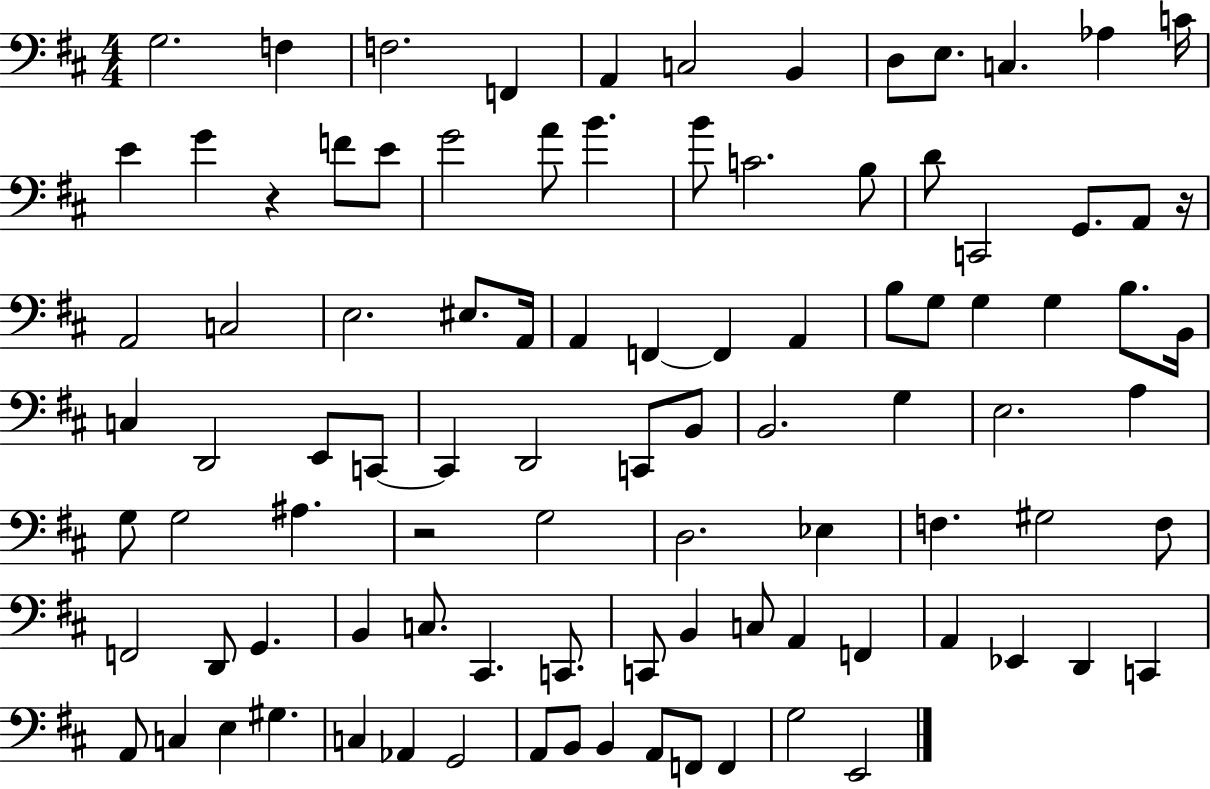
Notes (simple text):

G3/h. F3/q F3/h. F2/q A2/q C3/h B2/q D3/e E3/e. C3/q. Ab3/q C4/s E4/q G4/q R/q F4/e E4/e G4/h A4/e B4/q. B4/e C4/h. B3/e D4/e C2/h G2/e. A2/e R/s A2/h C3/h E3/h. E#3/e. A2/s A2/q F2/q F2/q A2/q B3/e G3/e G3/q G3/q B3/e. B2/s C3/q D2/h E2/e C2/e C2/q D2/h C2/e B2/e B2/h. G3/q E3/h. A3/q G3/e G3/h A#3/q. R/h G3/h D3/h. Eb3/q F3/q. G#3/h F3/e F2/h D2/e G2/q. B2/q C3/e. C#2/q. C2/e. C2/e B2/q C3/e A2/q F2/q A2/q Eb2/q D2/q C2/q A2/e C3/q E3/q G#3/q. C3/q Ab2/q G2/h A2/e B2/e B2/q A2/e F2/e F2/q G3/h E2/h